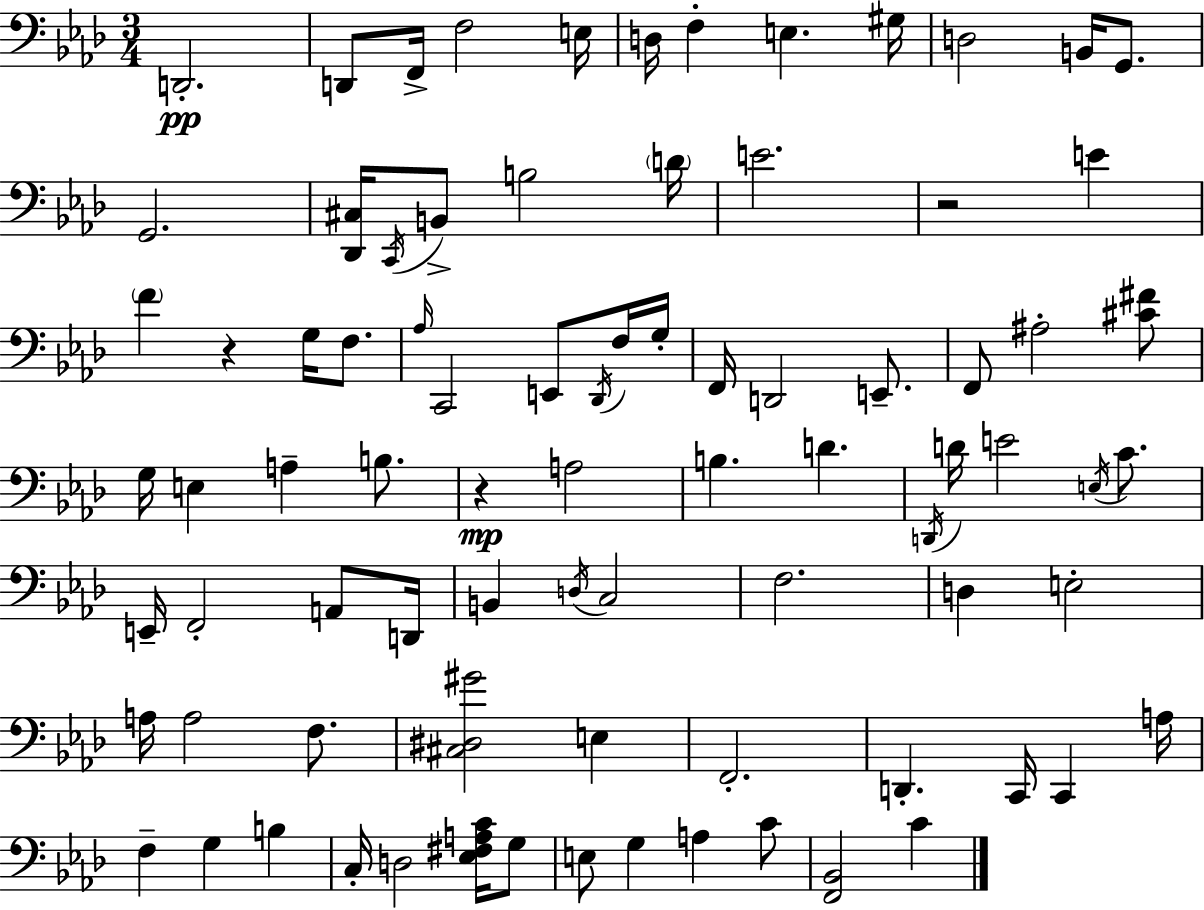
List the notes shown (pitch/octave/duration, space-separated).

D2/h. D2/e F2/s F3/h E3/s D3/s F3/q E3/q. G#3/s D3/h B2/s G2/e. G2/h. [Db2,C#3]/s {C2/s} B2/e B3/h D4/s E4/h. R/h E4/q F4/q R/q G3/s F3/e. {Ab3/s} C2/h E2/e {Db2/s} F3/s G3/s F2/s D2/h E2/e. F2/e A#3/h [C#4,F#4]/e G3/s E3/q A3/q B3/e. R/q A3/h B3/q. D4/q. {D2/s} D4/s E4/h {E3/s} C4/e. E2/s F2/h A2/e D2/s B2/q {D3/s} C3/h F3/h. D3/q E3/h A3/s A3/h F3/e. [C#3,D#3,G#4]/h E3/q F2/h. D2/q. C2/s C2/q A3/s F3/q G3/q B3/q C3/s D3/h [Eb3,F#3,A3,C4]/s G3/e E3/e G3/q A3/q C4/e [F2,Bb2]/h C4/q